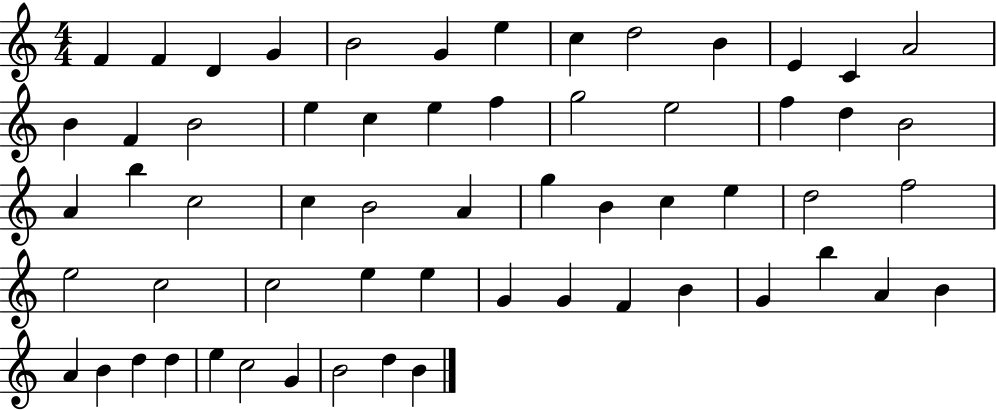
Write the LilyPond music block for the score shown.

{
  \clef treble
  \numericTimeSignature
  \time 4/4
  \key c \major
  f'4 f'4 d'4 g'4 | b'2 g'4 e''4 | c''4 d''2 b'4 | e'4 c'4 a'2 | \break b'4 f'4 b'2 | e''4 c''4 e''4 f''4 | g''2 e''2 | f''4 d''4 b'2 | \break a'4 b''4 c''2 | c''4 b'2 a'4 | g''4 b'4 c''4 e''4 | d''2 f''2 | \break e''2 c''2 | c''2 e''4 e''4 | g'4 g'4 f'4 b'4 | g'4 b''4 a'4 b'4 | \break a'4 b'4 d''4 d''4 | e''4 c''2 g'4 | b'2 d''4 b'4 | \bar "|."
}